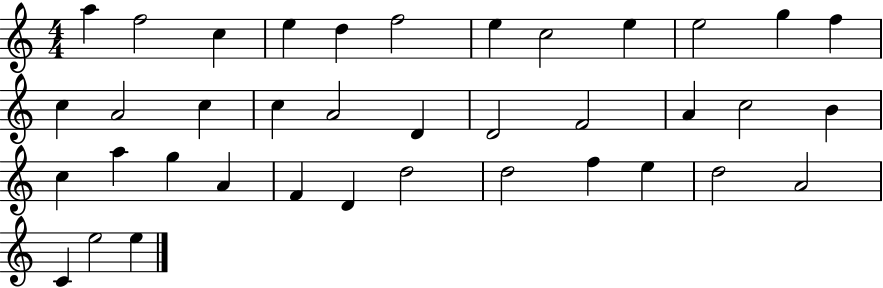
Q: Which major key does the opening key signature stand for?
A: C major